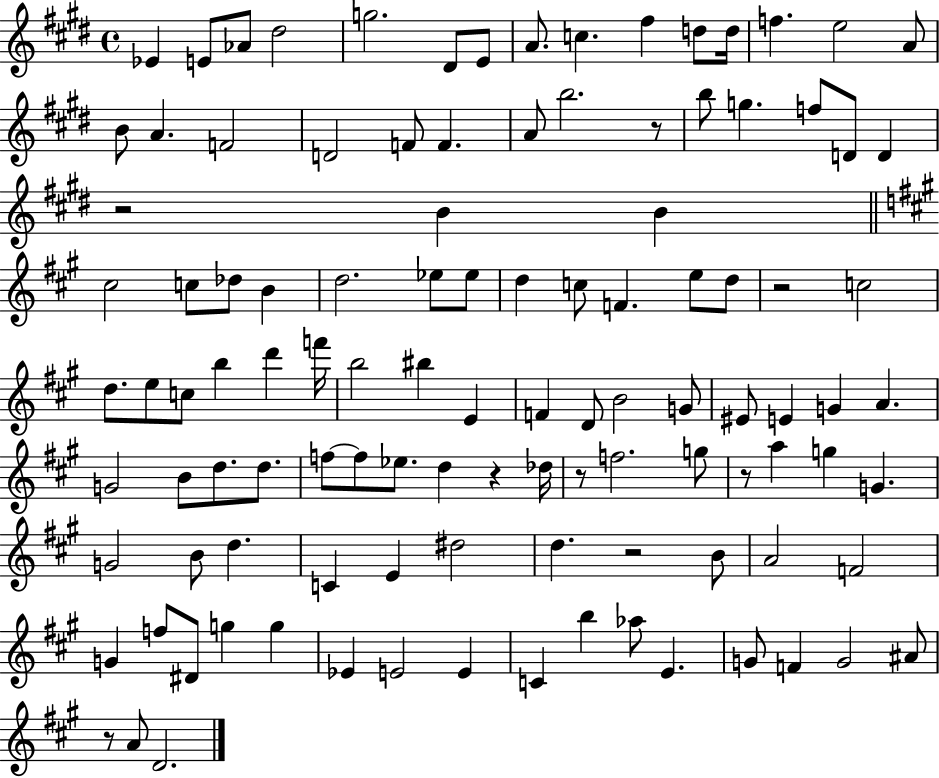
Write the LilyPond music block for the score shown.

{
  \clef treble
  \time 4/4
  \defaultTimeSignature
  \key e \major
  ees'4 e'8 aes'8 dis''2 | g''2. dis'8 e'8 | a'8. c''4. fis''4 d''8 d''16 | f''4. e''2 a'8 | \break b'8 a'4. f'2 | d'2 f'8 f'4. | a'8 b''2. r8 | b''8 g''4. f''8 d'8 d'4 | \break r2 b'4 b'4 | \bar "||" \break \key a \major cis''2 c''8 des''8 b'4 | d''2. ees''8 ees''8 | d''4 c''8 f'4. e''8 d''8 | r2 c''2 | \break d''8. e''8 c''8 b''4 d'''4 f'''16 | b''2 bis''4 e'4 | f'4 d'8 b'2 g'8 | eis'8 e'4 g'4 a'4. | \break g'2 b'8 d''8. d''8. | f''8~ f''8 ees''8. d''4 r4 des''16 | r8 f''2. g''8 | r8 a''4 g''4 g'4. | \break g'2 b'8 d''4. | c'4 e'4 dis''2 | d''4. r2 b'8 | a'2 f'2 | \break g'4 f''8 dis'8 g''4 g''4 | ees'4 e'2 e'4 | c'4 b''4 aes''8 e'4. | g'8 f'4 g'2 ais'8 | \break r8 a'8 d'2. | \bar "|."
}